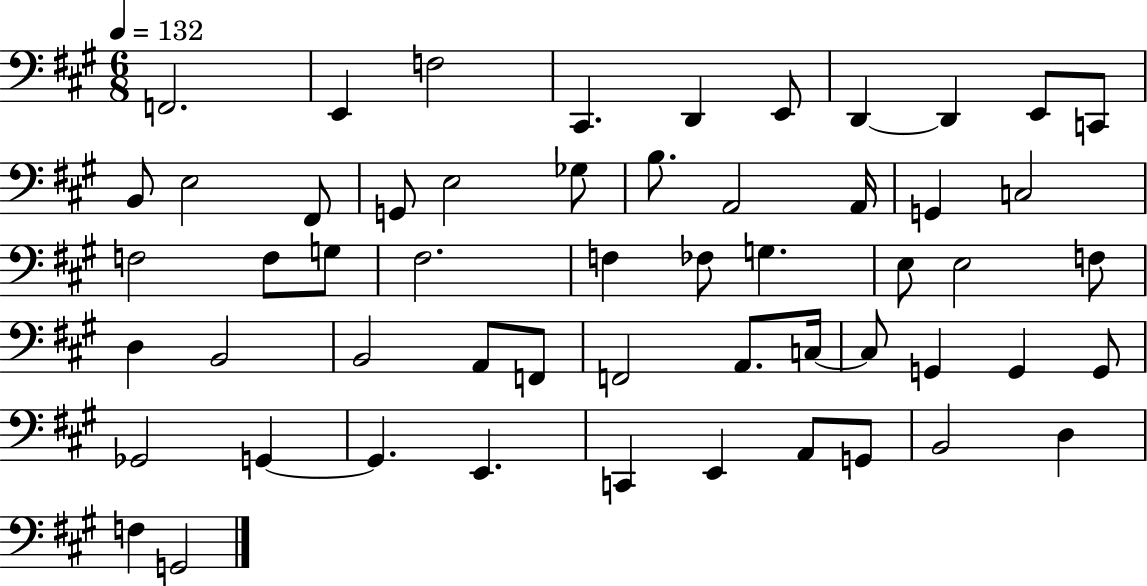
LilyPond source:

{
  \clef bass
  \numericTimeSignature
  \time 6/8
  \key a \major
  \tempo 4 = 132
  f,2. | e,4 f2 | cis,4. d,4 e,8 | d,4~ d,4 e,8 c,8 | \break b,8 e2 fis,8 | g,8 e2 ges8 | b8. a,2 a,16 | g,4 c2 | \break f2 f8 g8 | fis2. | f4 fes8 g4. | e8 e2 f8 | \break d4 b,2 | b,2 a,8 f,8 | f,2 a,8. c16~ | c8 g,4 g,4 g,8 | \break ges,2 g,4~ | g,4. e,4. | c,4 e,4 a,8 g,8 | b,2 d4 | \break f4 g,2 | \bar "|."
}